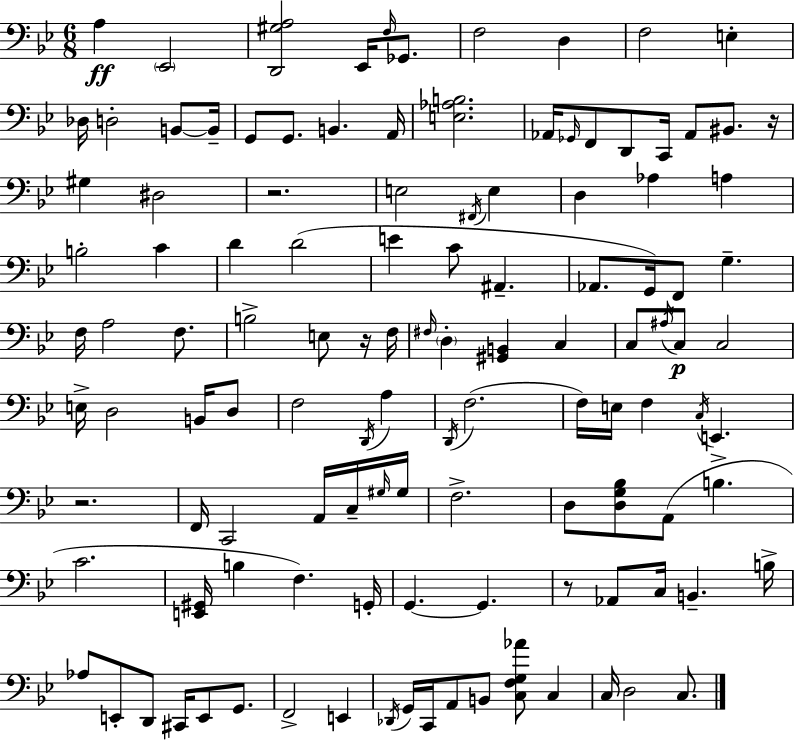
X:1
T:
M:6/8
L:1/8
K:Gm clef=bass
!ff!A,2 E,,4 | [D,,^G,A,]4 E,,/2 {F,/2} _G,,3/2 | F,4 D,2 | F,4 .=E,2 |
_D,/2 .=D,4 =B,,- !tenuto!=B,,/2 | G,, G,,3/2 =B,,3 A,,/2 | [=E,_A,=B,]6 | _A,,/2 {_G,,/2} F,, D,, C,,/2 _A,, ^B,,3/2 z/2 |
^G,2 ^D,4 | z6 | =E,4 {/^F,,/2} =E,2 | D,2 _A,2 =A,2 |
.=B,4 C2 | D2 (D4 | =E2 C !tenuto!^A,,3 | _A,,3/2 G,,/2) F,, !tenuto!G,3 |
F,/2 A,4 F,3/2 | !accent!=B,4 =E, z/2 F,/2 | {^F,/2} .D,2 [^G,,=B,,]2 C,2 | C, {/^A,/2} !p!C, C,4 |
!accent!=E,/2 D,4 =B,,/2 D, | F,4 {/D,,/2} A,2 | {/D,,/2} (F,6 | F,/2) =E,/2 F,2 {/C,/2} =E,,3 |
z6 | F,,/2 C,,4 A,,/2 !tenuto!C,/2 {^G,/2} ^G,/2 | !accent!F,6 | D, [D,G,B,] (A,, !accent!=B,3 |
C6 | [=E,,^G,,]/2 =B,2 F,3) .=G,,/2 | G,,3- G,,3 | z _A,, C,/2 !tenuto!=B,,3 !accent!=B,/2 |
_A, .=E,, D,, ^C,,/2 =E,, G,,3/2 | !accent!F,,4 =E,,2 | {/_D,,/2} G,,/2 C,,/2 A,, =B,, [C,F,G,_A] C,2 | C,/2 D,4 C,3/2 |]